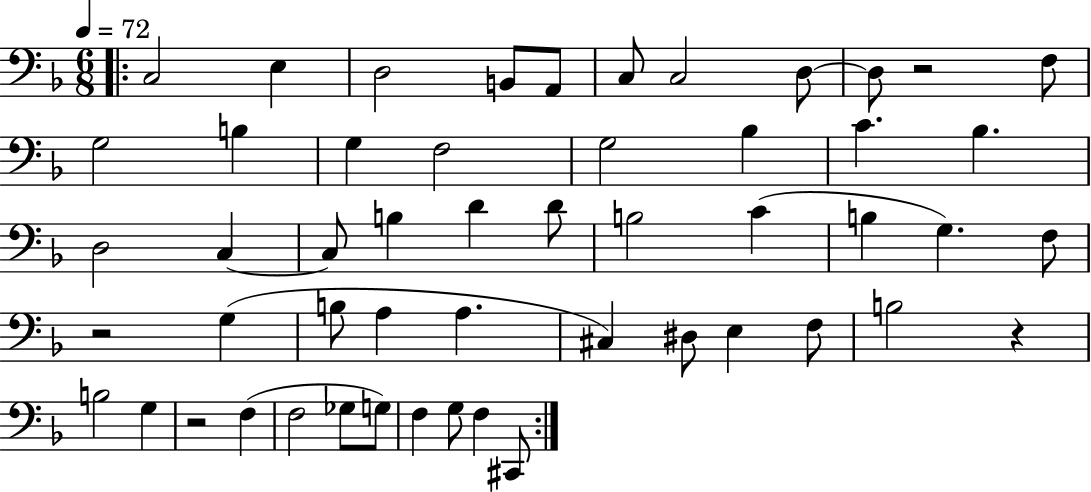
{
  \clef bass
  \numericTimeSignature
  \time 6/8
  \key f \major
  \tempo 4 = 72
  \repeat volta 2 { \bar ".|:" c2 e4 | d2 b,8 a,8 | c8 c2 d8~ | d8 r2 f8 | \break g2 b4 | g4 f2 | g2 bes4 | c'4. bes4. | \break d2 c4~ | c8 b4 d'4 d'8 | b2 c'4( | b4 g4.) f8 | \break r2 g4( | b8 a4 a4. | cis4) dis8 e4 f8 | b2 r4 | \break b2 g4 | r2 f4( | f2 ges8 g8) | f4 g8 f4 cis,8 | \break }
}